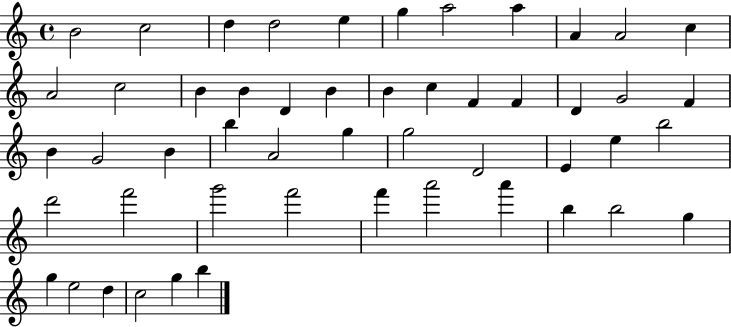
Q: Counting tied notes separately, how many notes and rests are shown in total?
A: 51